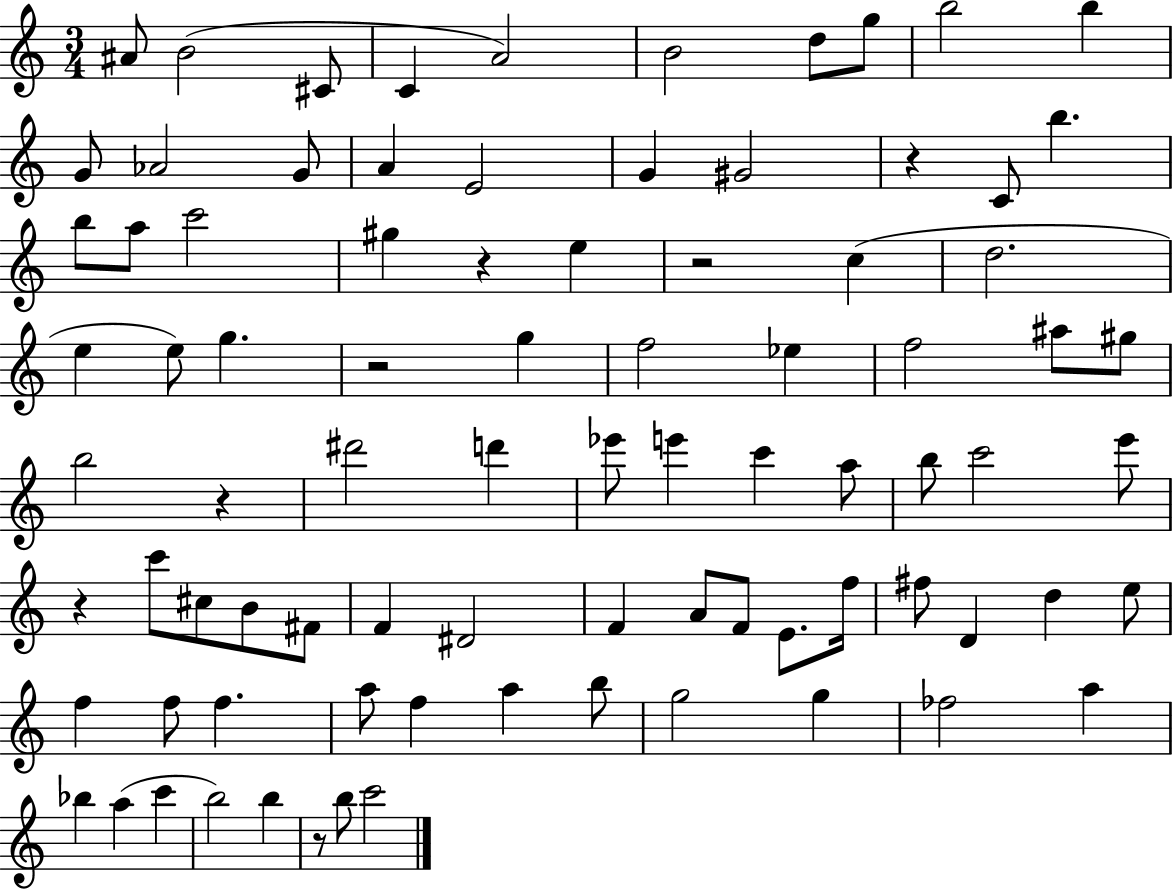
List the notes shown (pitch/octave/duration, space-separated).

A#4/e B4/h C#4/e C4/q A4/h B4/h D5/e G5/e B5/h B5/q G4/e Ab4/h G4/e A4/q E4/h G4/q G#4/h R/q C4/e B5/q. B5/e A5/e C6/h G#5/q R/q E5/q R/h C5/q D5/h. E5/q E5/e G5/q. R/h G5/q F5/h Eb5/q F5/h A#5/e G#5/e B5/h R/q D#6/h D6/q Eb6/e E6/q C6/q A5/e B5/e C6/h E6/e R/q C6/e C#5/e B4/e F#4/e F4/q D#4/h F4/q A4/e F4/e E4/e. F5/s F#5/e D4/q D5/q E5/e F5/q F5/e F5/q. A5/e F5/q A5/q B5/e G5/h G5/q Fb5/h A5/q Bb5/q A5/q C6/q B5/h B5/q R/e B5/e C6/h